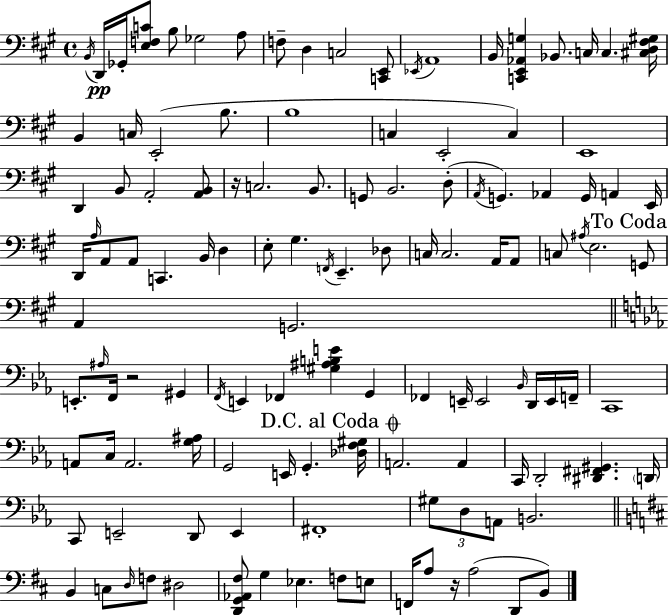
{
  \clef bass
  \time 4/4
  \defaultTimeSignature
  \key a \major
  \acciaccatura { b,16 }\pp d,16 ges,16-. <e f c'>8 b8 ges2 a8 | f8-- d4 c2 <c, e,>8 | \acciaccatura { ees,16 } a,1 | b,16 <c, e, aes, g>4 bes,8. c16 c4. <cis d fis gis>16 | \break b,4 c16 e,2-.( b8. | b1 | c4 e,2-. c4) | e,1 | \break d,4 b,8 a,2-. <a, b,>8 | r16 c2. b,8. | g,8 b,2. d8-.( | \acciaccatura { a,16 } g,4.) aes,4 g,16 a,4 e,16 | \break d,16 \grace { a16 } a,8 a,8 c,4. b,16 d4 | e8-. gis4. \acciaccatura { f,16 } e,4.-- des8 | c16 c2. a,16 a,8 | c8 \acciaccatura { ais16 } e2. g,8 | \break \once \override Score.RehearsalMark.break-visibility = #begin-of-line-invisible \once \override Score.RehearsalMark.self-alignment-X = #RIGHT \mark "To Coda" a,4 g,2. | \bar "||" \break \key c \minor e,8.-. \grace { ais16 } f,16 r2 gis,4 | \acciaccatura { f,16 } e,4 fes,4 <gis ais b e'>4 g,4 | fes,4 e,16-- e,2 \grace { bes,16 } d,16 e,16 f,16-- | c,1 | \break a,8 c16 a,2. <g ais>16 | g,2 e,16 g,4.-. <des f gis>16 | \once \override Score.RehearsalMark.break-visibility = #begin-of-line-invisible \once \override Score.RehearsalMark.self-alignment-X = #RIGHT \mark "D.C. al Coda" <>^\markup { \musicglyph "scripts.coda" } a,2. a,4 | c,16 d,2-. <dis, fis, gis,>4. \parenthesize d,16 | \break c,8 e,2-- d,8 e,4 | fis,1-. | \tuplet 3/2 { gis8 d8 a,8 } b,2. | \bar "||" \break \key d \major b,4 c8 \grace { d16 } f8 dis2 | <d, g, aes, fis>8 g4 ees4. f8 e8 | f,16 a8 r16 a2( d,8 b,8) | \bar "|."
}